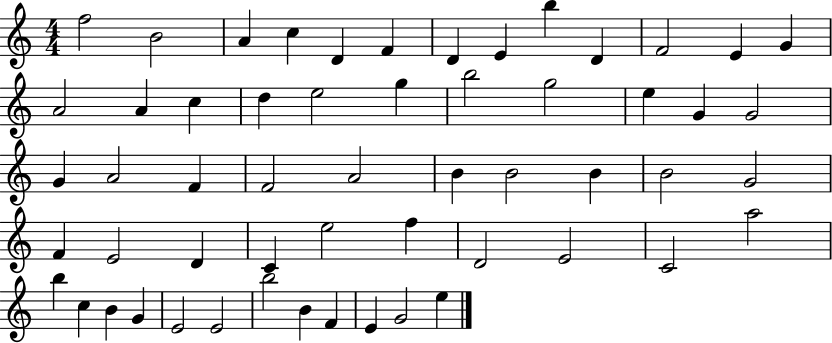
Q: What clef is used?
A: treble